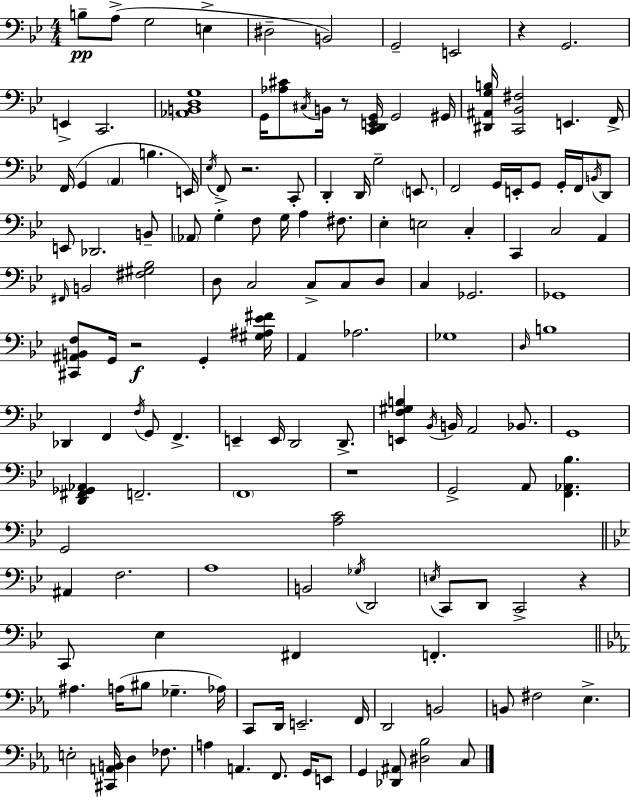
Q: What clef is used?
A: bass